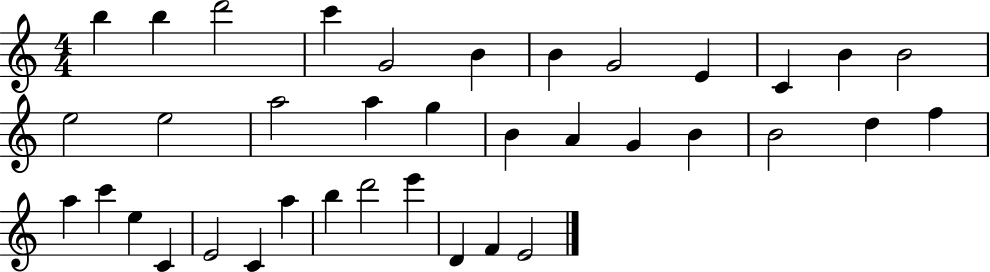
{
  \clef treble
  \numericTimeSignature
  \time 4/4
  \key c \major
  b''4 b''4 d'''2 | c'''4 g'2 b'4 | b'4 g'2 e'4 | c'4 b'4 b'2 | \break e''2 e''2 | a''2 a''4 g''4 | b'4 a'4 g'4 b'4 | b'2 d''4 f''4 | \break a''4 c'''4 e''4 c'4 | e'2 c'4 a''4 | b''4 d'''2 e'''4 | d'4 f'4 e'2 | \break \bar "|."
}